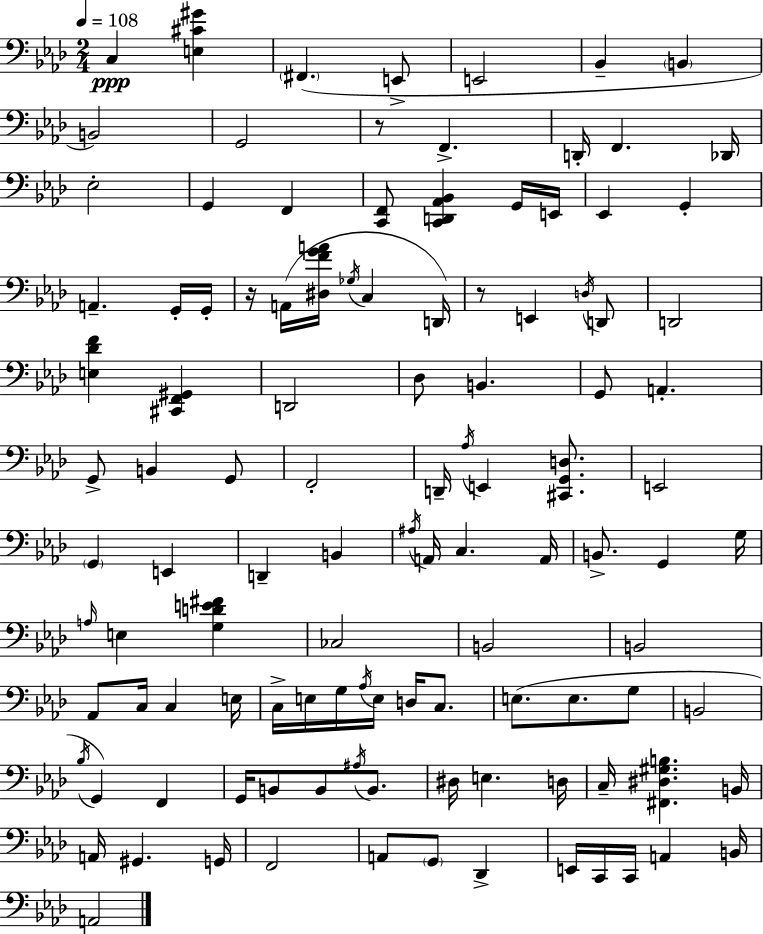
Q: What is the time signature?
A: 2/4